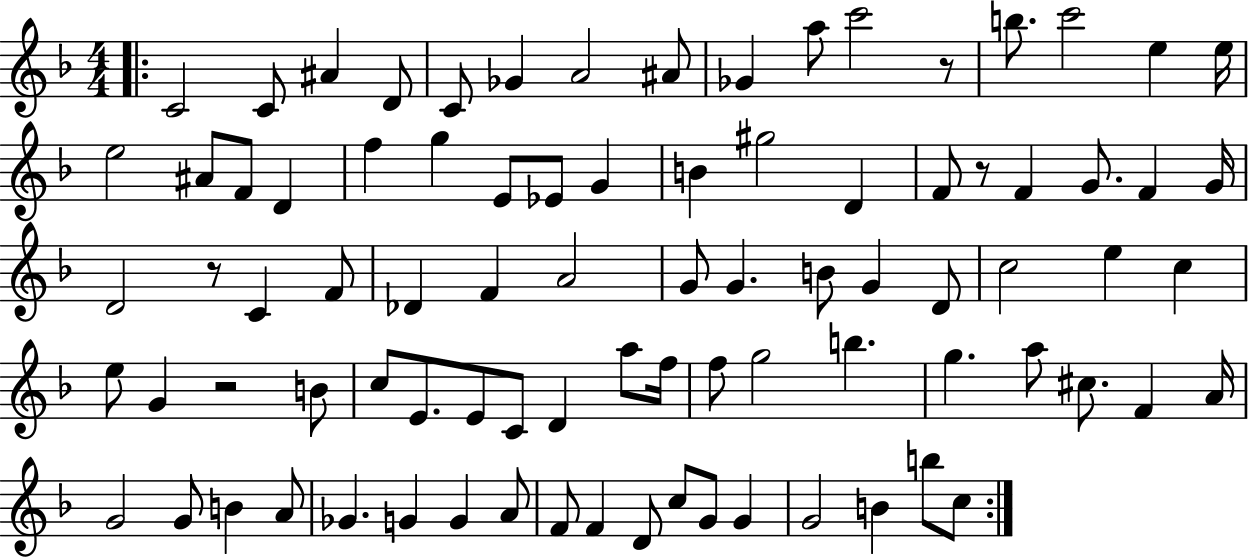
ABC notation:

X:1
T:
M:4/4
L:1/8
K:F
|: C4 C ^A2 D | C _G2 A4 ^A | _G2 a c'4 z | =b3/2 c'4 e2 e/2 |
e4 ^A F D2 | f2 g2 E _E G2 | =B2 ^g4 D2 | F z F2 G3/2 F2 G/2 |
D4 z C2 F | _D2 F2 A4 | G G3 =B G2 D | c4 e2 c2 |
e G2 z4 =B | c E3/2 E C D2 a f/2 | f g4 =b3 | g3 a ^c3/2 F2 A/2 |
G4 G =B2 A | _G3 =G2 =G2 A | F F2 D c G G2 | G4 =B2 =b c :|